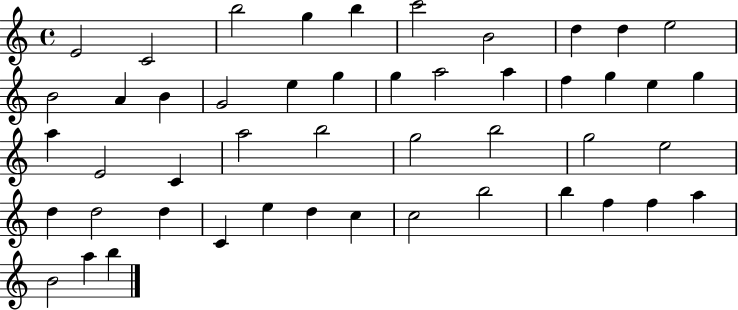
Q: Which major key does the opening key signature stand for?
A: C major